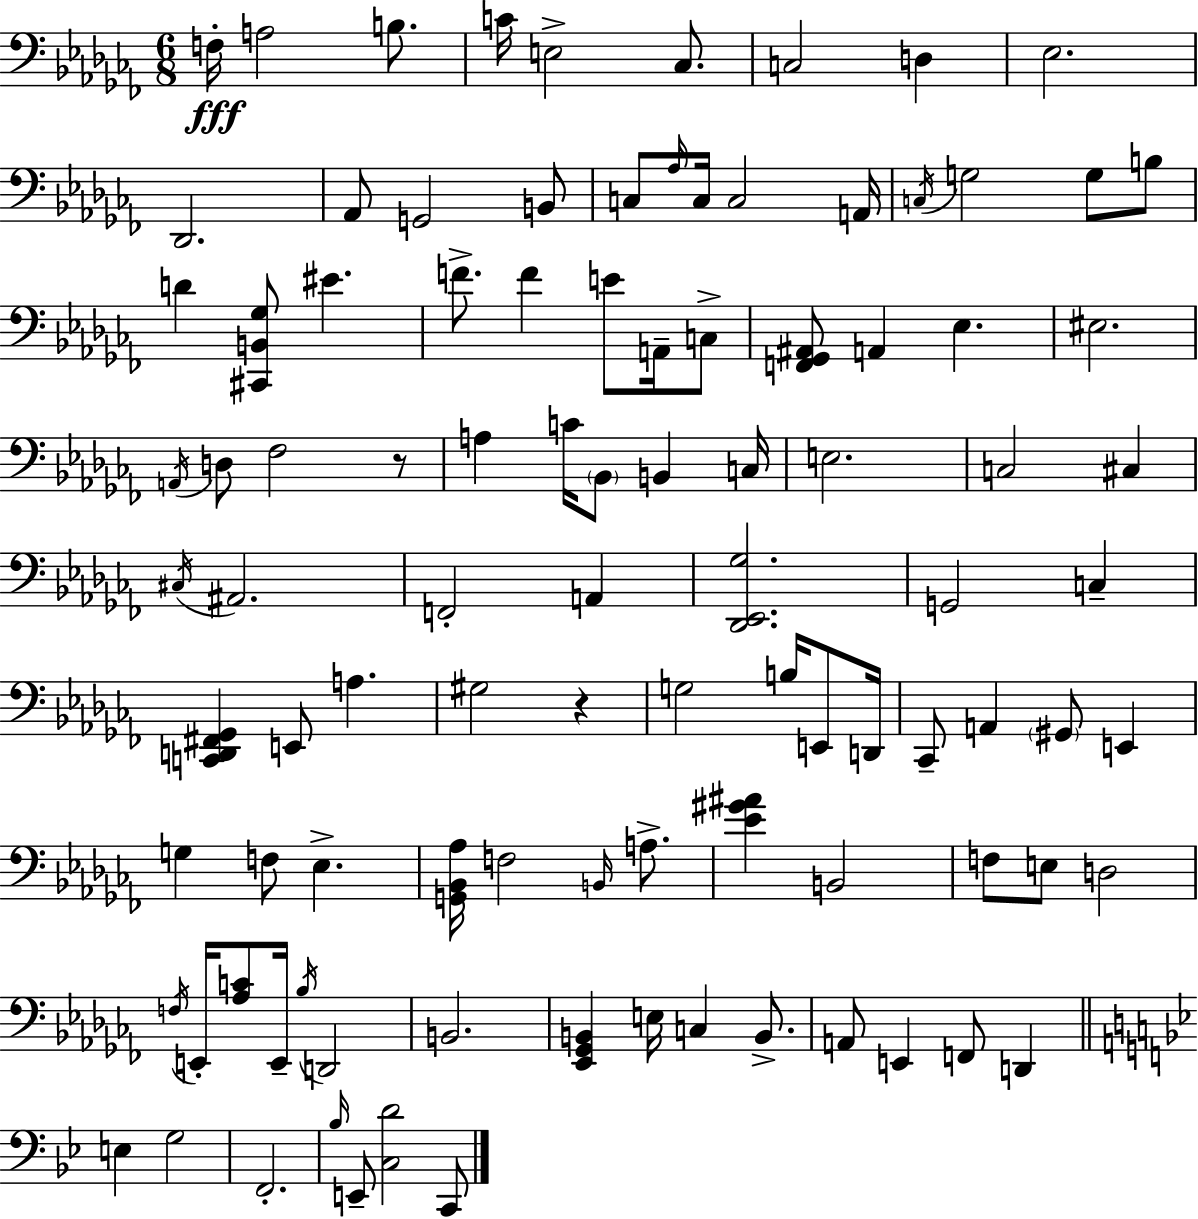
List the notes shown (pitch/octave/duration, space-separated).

F3/s A3/h B3/e. C4/s E3/h Cb3/e. C3/h D3/q Eb3/h. Db2/h. Ab2/e G2/h B2/e C3/e {Ab3/s} C3/s C3/h A2/s {C3/s} G3/h G3/e B3/e D4/q [C#2,B2,Gb3]/e E#4/q. F4/e. F4/q E4/e A2/s C3/e [F2,Gb2,A#2]/e A2/q Eb3/q. E#3/h. {A2/s} D3/e Fb3/h R/e A3/q C4/s Bb2/e B2/q C3/s E3/h. C3/h C#3/q {C#3/s} A#2/h. F2/h A2/q [Db2,Eb2,Gb3]/h. G2/h C3/q [C2,D2,F#2,Gb2]/q E2/e A3/q. G#3/h R/q G3/h B3/s E2/e D2/s Cb2/e A2/q G#2/e E2/q G3/q F3/e Eb3/q. [G2,Bb2,Ab3]/s F3/h {B2/s} A3/e. [Eb4,G#4,A#4]/q B2/h F3/e E3/e D3/h {F3/s} E2/s [Ab3,C4]/e E2/s {Bb3/s} D2/h B2/h. [Eb2,Gb2,B2]/q E3/s C3/q B2/e. A2/e E2/q F2/e D2/q E3/q G3/h F2/h. {Bb3/s} E2/e [C3,D4]/h C2/e